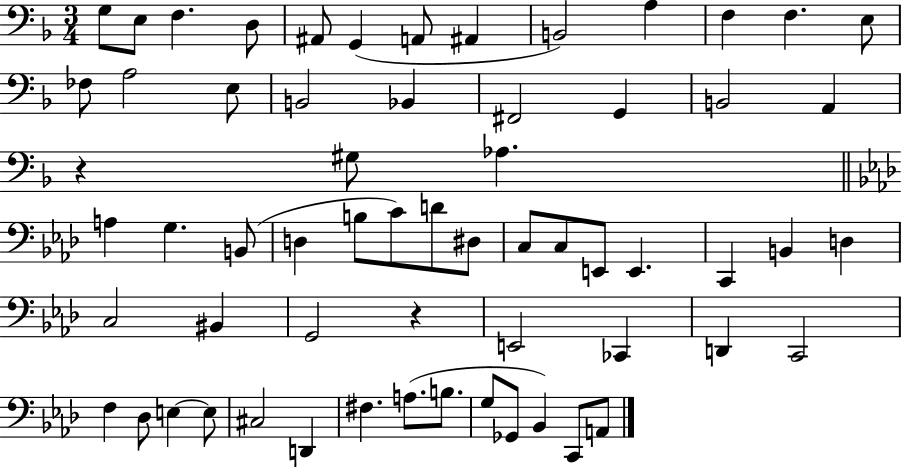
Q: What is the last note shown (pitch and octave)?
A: A2